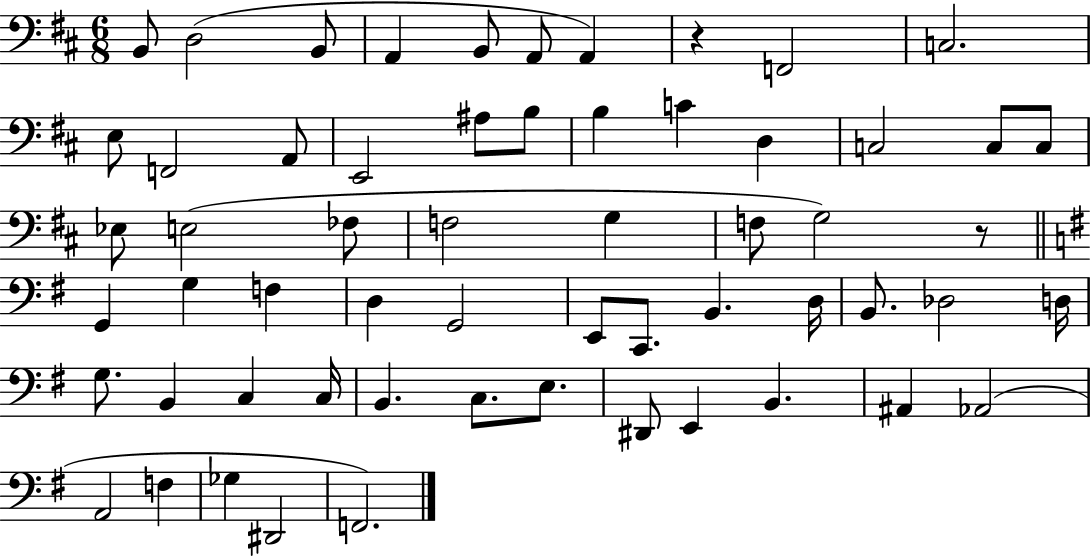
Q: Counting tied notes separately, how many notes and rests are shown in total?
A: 59